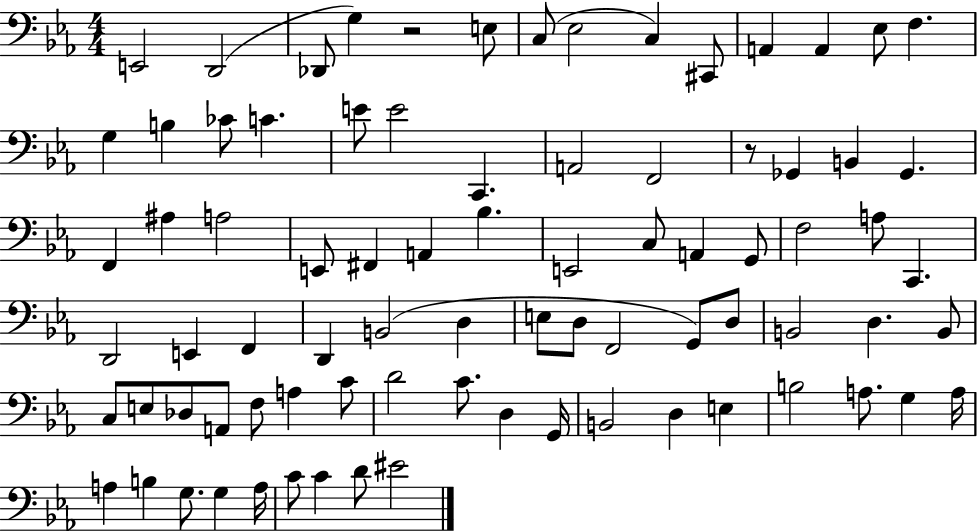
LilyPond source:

{
  \clef bass
  \numericTimeSignature
  \time 4/4
  \key ees \major
  e,2 d,2( | des,8 g4) r2 e8 | c8( ees2 c4) cis,8 | a,4 a,4 ees8 f4. | \break g4 b4 ces'8 c'4. | e'8 e'2 c,4. | a,2 f,2 | r8 ges,4 b,4 ges,4. | \break f,4 ais4 a2 | e,8 fis,4 a,4 bes4. | e,2 c8 a,4 g,8 | f2 a8 c,4. | \break d,2 e,4 f,4 | d,4 b,2( d4 | e8 d8 f,2 g,8) d8 | b,2 d4. b,8 | \break c8 e8 des8 a,8 f8 a4 c'8 | d'2 c'8. d4 g,16 | b,2 d4 e4 | b2 a8. g4 a16 | \break a4 b4 g8. g4 a16 | c'8 c'4 d'8 eis'2 | \bar "|."
}